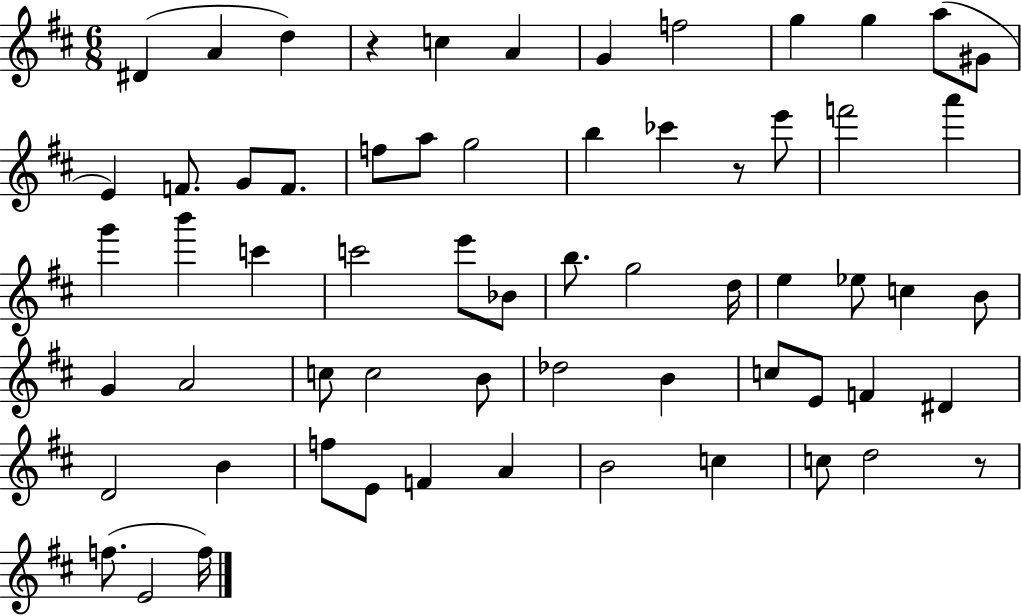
X:1
T:
M:6/8
L:1/8
K:D
(^D2 A2 =d2) | z2 =c2 A2 | G2 =f4 | g2 g2 (a ^G |
E2) =F3/2 G =F3/2 | =f a g4 | b2 _c'2 z e' | =f'4 a'2 |
g'2 b'2 =c'2 | =c'4 e' _B | b3/2 g4 d/2 | e2 _e =c2 B |
G2 A4 | =c =c4 B | _d4 B2 | =c E =F2 ^D2 |
D4 B2 | =f E =F2 A2 | B4 =c2 | =c d4 z |
(=f3/2 E4 =f/2) |]